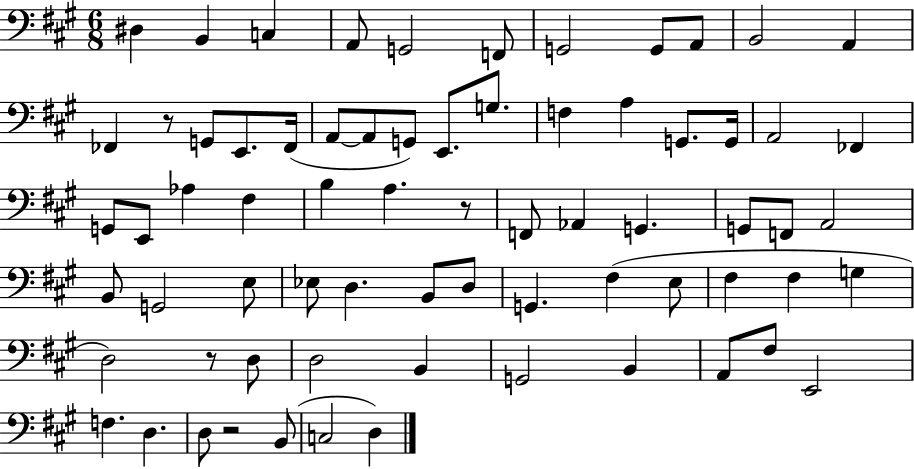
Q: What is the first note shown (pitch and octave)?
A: D#3